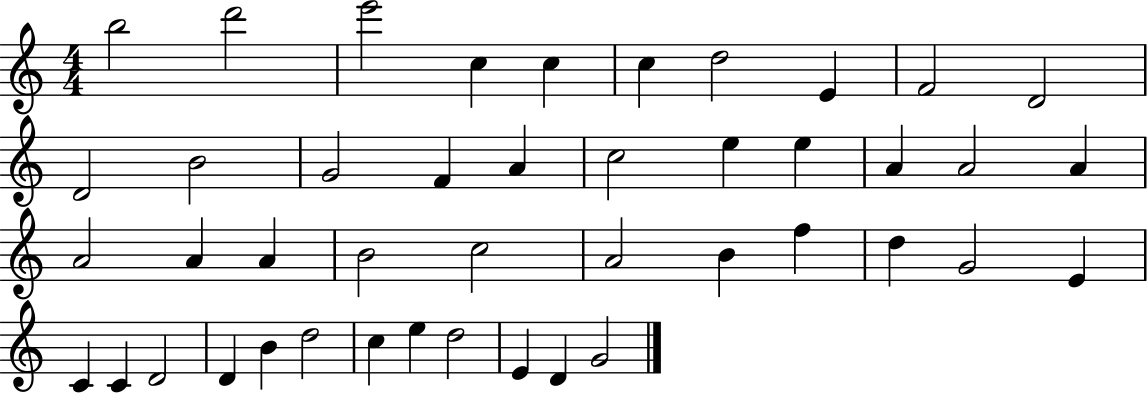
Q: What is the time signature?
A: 4/4